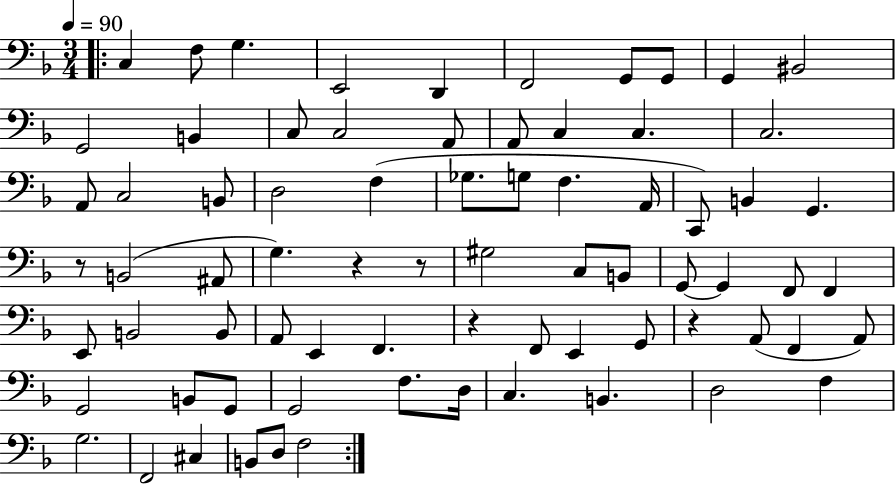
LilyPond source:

{
  \clef bass
  \numericTimeSignature
  \time 3/4
  \key f \major
  \tempo 4 = 90
  \repeat volta 2 { \bar ".|:" c4 f8 g4. | e,2 d,4 | f,2 g,8 g,8 | g,4 bis,2 | \break g,2 b,4 | c8 c2 a,8 | a,8 c4 c4. | c2. | \break a,8 c2 b,8 | d2 f4( | ges8. g8 f4. a,16 | c,8) b,4 g,4. | \break r8 b,2( ais,8 | g4.) r4 r8 | gis2 c8 b,8 | g,8~ g,4 f,8 f,4 | \break e,8 b,2 b,8 | a,8 e,4 f,4. | r4 f,8 e,4 g,8 | r4 a,8( f,4 a,8) | \break g,2 b,8 g,8 | g,2 f8. d16 | c4. b,4. | d2 f4 | \break g2. | f,2 cis4 | b,8 d8 f2 | }
}